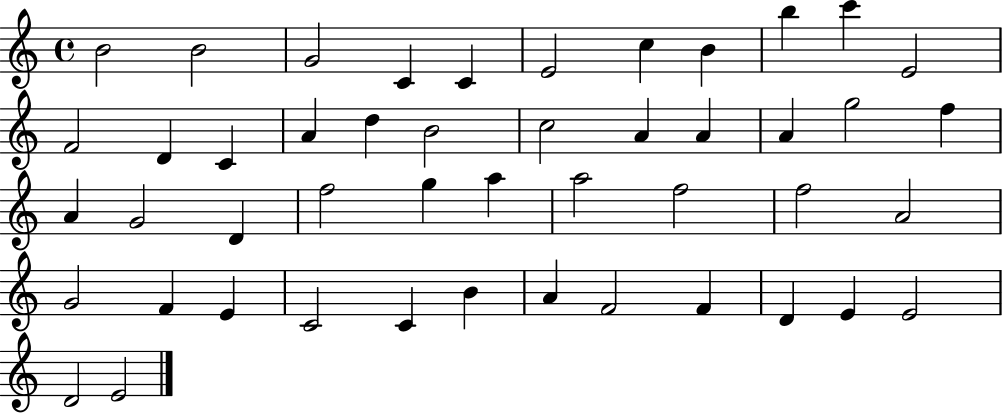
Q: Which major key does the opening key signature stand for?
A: C major